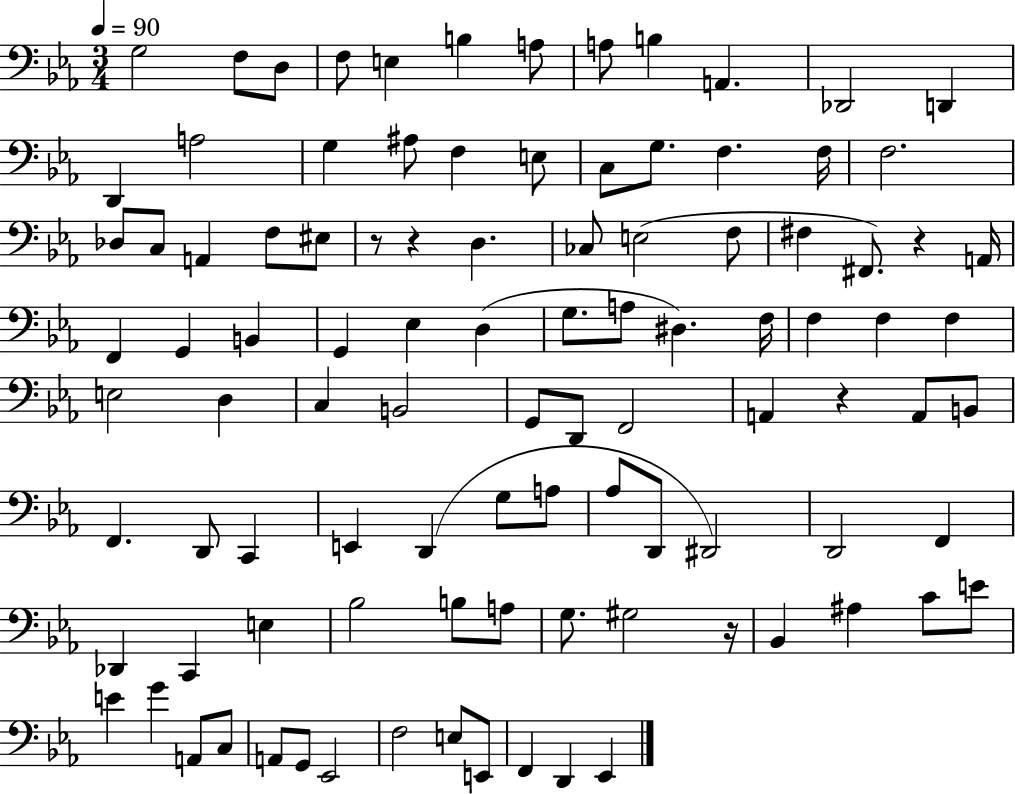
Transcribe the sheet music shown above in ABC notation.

X:1
T:
M:3/4
L:1/8
Q:1/4=90
K:Eb clef=bass
G,4 F, D, | F, =E,2 =B,2 =A, | =A, =B,2 =A,,3 | _D,,4 =D,,2 |
D,,2 =A,4 | G,2 ^A, F,2 =E, | C, G,3/2 F,3 F,/2 | F,6 |
_D, C, =A,,2 F, ^E, | z z2 D,3 | _C, (=E,4 F, | ^F,2 ^F,,3/2) z2 =A,,/2 |
F,,2 G,,2 =B,,2 | G,,2 E,2 (D,2 | G,3/2 =A, ^D,3) F,/2 | F,2 F,2 F,2 |
=E,4 D,2 | C,2 =B,,4 | G,, D,, F,,4 | =A,,2 z2 =A,, =B,, |
F,,3 D,, C,,2 | =E,,2 (D,,2 G, =A, | A, D,, ^D,,4) | D,,4 F,,2 |
_D,,2 C,,2 =E,2 | B,4 =B, =A, | G,3/2 ^G,4 z/2 | B,,2 ^A,2 C =E |
=E2 G2 =A,, C, | =A,, G,, E,,4 | F,4 =E, =E,, | F,,2 D,,2 E,,2 |]